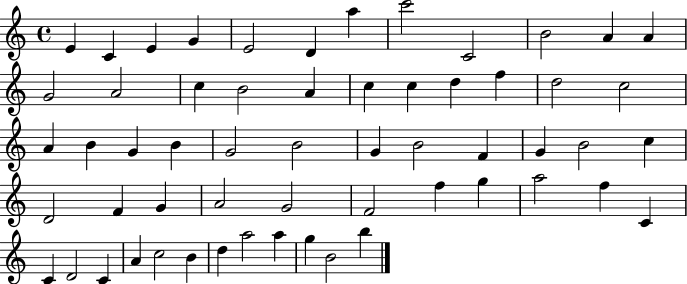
{
  \clef treble
  \time 4/4
  \defaultTimeSignature
  \key c \major
  e'4 c'4 e'4 g'4 | e'2 d'4 a''4 | c'''2 c'2 | b'2 a'4 a'4 | \break g'2 a'2 | c''4 b'2 a'4 | c''4 c''4 d''4 f''4 | d''2 c''2 | \break a'4 b'4 g'4 b'4 | g'2 b'2 | g'4 b'2 f'4 | g'4 b'2 c''4 | \break d'2 f'4 g'4 | a'2 g'2 | f'2 f''4 g''4 | a''2 f''4 c'4 | \break c'4 d'2 c'4 | a'4 c''2 b'4 | d''4 a''2 a''4 | g''4 b'2 b''4 | \break \bar "|."
}